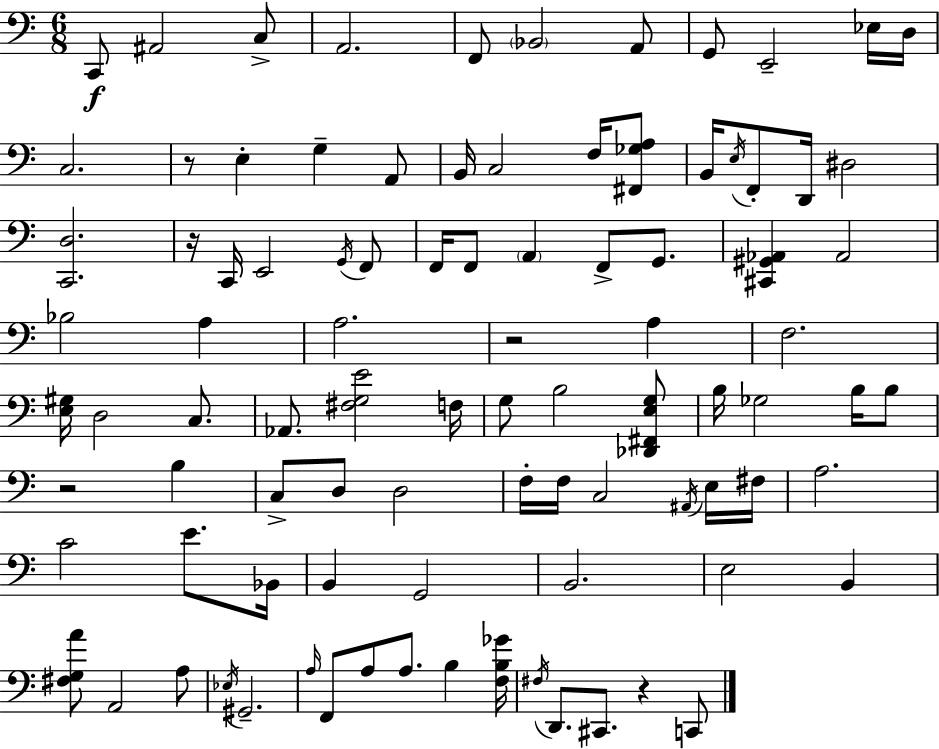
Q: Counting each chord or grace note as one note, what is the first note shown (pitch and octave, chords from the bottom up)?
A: C2